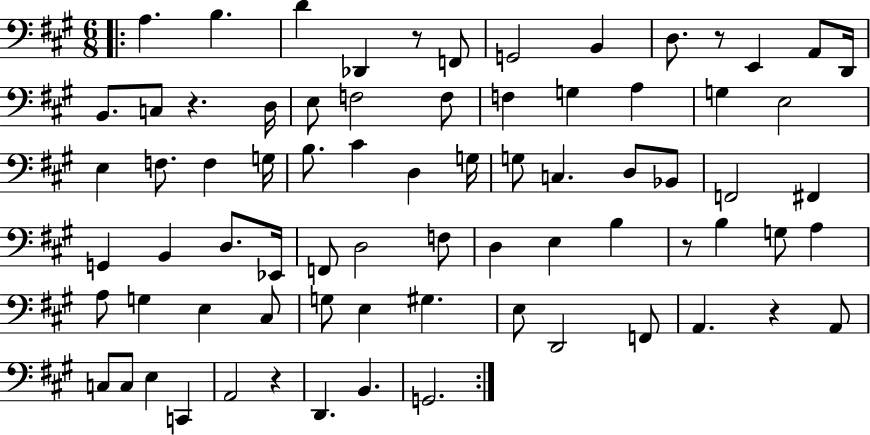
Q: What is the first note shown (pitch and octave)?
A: A3